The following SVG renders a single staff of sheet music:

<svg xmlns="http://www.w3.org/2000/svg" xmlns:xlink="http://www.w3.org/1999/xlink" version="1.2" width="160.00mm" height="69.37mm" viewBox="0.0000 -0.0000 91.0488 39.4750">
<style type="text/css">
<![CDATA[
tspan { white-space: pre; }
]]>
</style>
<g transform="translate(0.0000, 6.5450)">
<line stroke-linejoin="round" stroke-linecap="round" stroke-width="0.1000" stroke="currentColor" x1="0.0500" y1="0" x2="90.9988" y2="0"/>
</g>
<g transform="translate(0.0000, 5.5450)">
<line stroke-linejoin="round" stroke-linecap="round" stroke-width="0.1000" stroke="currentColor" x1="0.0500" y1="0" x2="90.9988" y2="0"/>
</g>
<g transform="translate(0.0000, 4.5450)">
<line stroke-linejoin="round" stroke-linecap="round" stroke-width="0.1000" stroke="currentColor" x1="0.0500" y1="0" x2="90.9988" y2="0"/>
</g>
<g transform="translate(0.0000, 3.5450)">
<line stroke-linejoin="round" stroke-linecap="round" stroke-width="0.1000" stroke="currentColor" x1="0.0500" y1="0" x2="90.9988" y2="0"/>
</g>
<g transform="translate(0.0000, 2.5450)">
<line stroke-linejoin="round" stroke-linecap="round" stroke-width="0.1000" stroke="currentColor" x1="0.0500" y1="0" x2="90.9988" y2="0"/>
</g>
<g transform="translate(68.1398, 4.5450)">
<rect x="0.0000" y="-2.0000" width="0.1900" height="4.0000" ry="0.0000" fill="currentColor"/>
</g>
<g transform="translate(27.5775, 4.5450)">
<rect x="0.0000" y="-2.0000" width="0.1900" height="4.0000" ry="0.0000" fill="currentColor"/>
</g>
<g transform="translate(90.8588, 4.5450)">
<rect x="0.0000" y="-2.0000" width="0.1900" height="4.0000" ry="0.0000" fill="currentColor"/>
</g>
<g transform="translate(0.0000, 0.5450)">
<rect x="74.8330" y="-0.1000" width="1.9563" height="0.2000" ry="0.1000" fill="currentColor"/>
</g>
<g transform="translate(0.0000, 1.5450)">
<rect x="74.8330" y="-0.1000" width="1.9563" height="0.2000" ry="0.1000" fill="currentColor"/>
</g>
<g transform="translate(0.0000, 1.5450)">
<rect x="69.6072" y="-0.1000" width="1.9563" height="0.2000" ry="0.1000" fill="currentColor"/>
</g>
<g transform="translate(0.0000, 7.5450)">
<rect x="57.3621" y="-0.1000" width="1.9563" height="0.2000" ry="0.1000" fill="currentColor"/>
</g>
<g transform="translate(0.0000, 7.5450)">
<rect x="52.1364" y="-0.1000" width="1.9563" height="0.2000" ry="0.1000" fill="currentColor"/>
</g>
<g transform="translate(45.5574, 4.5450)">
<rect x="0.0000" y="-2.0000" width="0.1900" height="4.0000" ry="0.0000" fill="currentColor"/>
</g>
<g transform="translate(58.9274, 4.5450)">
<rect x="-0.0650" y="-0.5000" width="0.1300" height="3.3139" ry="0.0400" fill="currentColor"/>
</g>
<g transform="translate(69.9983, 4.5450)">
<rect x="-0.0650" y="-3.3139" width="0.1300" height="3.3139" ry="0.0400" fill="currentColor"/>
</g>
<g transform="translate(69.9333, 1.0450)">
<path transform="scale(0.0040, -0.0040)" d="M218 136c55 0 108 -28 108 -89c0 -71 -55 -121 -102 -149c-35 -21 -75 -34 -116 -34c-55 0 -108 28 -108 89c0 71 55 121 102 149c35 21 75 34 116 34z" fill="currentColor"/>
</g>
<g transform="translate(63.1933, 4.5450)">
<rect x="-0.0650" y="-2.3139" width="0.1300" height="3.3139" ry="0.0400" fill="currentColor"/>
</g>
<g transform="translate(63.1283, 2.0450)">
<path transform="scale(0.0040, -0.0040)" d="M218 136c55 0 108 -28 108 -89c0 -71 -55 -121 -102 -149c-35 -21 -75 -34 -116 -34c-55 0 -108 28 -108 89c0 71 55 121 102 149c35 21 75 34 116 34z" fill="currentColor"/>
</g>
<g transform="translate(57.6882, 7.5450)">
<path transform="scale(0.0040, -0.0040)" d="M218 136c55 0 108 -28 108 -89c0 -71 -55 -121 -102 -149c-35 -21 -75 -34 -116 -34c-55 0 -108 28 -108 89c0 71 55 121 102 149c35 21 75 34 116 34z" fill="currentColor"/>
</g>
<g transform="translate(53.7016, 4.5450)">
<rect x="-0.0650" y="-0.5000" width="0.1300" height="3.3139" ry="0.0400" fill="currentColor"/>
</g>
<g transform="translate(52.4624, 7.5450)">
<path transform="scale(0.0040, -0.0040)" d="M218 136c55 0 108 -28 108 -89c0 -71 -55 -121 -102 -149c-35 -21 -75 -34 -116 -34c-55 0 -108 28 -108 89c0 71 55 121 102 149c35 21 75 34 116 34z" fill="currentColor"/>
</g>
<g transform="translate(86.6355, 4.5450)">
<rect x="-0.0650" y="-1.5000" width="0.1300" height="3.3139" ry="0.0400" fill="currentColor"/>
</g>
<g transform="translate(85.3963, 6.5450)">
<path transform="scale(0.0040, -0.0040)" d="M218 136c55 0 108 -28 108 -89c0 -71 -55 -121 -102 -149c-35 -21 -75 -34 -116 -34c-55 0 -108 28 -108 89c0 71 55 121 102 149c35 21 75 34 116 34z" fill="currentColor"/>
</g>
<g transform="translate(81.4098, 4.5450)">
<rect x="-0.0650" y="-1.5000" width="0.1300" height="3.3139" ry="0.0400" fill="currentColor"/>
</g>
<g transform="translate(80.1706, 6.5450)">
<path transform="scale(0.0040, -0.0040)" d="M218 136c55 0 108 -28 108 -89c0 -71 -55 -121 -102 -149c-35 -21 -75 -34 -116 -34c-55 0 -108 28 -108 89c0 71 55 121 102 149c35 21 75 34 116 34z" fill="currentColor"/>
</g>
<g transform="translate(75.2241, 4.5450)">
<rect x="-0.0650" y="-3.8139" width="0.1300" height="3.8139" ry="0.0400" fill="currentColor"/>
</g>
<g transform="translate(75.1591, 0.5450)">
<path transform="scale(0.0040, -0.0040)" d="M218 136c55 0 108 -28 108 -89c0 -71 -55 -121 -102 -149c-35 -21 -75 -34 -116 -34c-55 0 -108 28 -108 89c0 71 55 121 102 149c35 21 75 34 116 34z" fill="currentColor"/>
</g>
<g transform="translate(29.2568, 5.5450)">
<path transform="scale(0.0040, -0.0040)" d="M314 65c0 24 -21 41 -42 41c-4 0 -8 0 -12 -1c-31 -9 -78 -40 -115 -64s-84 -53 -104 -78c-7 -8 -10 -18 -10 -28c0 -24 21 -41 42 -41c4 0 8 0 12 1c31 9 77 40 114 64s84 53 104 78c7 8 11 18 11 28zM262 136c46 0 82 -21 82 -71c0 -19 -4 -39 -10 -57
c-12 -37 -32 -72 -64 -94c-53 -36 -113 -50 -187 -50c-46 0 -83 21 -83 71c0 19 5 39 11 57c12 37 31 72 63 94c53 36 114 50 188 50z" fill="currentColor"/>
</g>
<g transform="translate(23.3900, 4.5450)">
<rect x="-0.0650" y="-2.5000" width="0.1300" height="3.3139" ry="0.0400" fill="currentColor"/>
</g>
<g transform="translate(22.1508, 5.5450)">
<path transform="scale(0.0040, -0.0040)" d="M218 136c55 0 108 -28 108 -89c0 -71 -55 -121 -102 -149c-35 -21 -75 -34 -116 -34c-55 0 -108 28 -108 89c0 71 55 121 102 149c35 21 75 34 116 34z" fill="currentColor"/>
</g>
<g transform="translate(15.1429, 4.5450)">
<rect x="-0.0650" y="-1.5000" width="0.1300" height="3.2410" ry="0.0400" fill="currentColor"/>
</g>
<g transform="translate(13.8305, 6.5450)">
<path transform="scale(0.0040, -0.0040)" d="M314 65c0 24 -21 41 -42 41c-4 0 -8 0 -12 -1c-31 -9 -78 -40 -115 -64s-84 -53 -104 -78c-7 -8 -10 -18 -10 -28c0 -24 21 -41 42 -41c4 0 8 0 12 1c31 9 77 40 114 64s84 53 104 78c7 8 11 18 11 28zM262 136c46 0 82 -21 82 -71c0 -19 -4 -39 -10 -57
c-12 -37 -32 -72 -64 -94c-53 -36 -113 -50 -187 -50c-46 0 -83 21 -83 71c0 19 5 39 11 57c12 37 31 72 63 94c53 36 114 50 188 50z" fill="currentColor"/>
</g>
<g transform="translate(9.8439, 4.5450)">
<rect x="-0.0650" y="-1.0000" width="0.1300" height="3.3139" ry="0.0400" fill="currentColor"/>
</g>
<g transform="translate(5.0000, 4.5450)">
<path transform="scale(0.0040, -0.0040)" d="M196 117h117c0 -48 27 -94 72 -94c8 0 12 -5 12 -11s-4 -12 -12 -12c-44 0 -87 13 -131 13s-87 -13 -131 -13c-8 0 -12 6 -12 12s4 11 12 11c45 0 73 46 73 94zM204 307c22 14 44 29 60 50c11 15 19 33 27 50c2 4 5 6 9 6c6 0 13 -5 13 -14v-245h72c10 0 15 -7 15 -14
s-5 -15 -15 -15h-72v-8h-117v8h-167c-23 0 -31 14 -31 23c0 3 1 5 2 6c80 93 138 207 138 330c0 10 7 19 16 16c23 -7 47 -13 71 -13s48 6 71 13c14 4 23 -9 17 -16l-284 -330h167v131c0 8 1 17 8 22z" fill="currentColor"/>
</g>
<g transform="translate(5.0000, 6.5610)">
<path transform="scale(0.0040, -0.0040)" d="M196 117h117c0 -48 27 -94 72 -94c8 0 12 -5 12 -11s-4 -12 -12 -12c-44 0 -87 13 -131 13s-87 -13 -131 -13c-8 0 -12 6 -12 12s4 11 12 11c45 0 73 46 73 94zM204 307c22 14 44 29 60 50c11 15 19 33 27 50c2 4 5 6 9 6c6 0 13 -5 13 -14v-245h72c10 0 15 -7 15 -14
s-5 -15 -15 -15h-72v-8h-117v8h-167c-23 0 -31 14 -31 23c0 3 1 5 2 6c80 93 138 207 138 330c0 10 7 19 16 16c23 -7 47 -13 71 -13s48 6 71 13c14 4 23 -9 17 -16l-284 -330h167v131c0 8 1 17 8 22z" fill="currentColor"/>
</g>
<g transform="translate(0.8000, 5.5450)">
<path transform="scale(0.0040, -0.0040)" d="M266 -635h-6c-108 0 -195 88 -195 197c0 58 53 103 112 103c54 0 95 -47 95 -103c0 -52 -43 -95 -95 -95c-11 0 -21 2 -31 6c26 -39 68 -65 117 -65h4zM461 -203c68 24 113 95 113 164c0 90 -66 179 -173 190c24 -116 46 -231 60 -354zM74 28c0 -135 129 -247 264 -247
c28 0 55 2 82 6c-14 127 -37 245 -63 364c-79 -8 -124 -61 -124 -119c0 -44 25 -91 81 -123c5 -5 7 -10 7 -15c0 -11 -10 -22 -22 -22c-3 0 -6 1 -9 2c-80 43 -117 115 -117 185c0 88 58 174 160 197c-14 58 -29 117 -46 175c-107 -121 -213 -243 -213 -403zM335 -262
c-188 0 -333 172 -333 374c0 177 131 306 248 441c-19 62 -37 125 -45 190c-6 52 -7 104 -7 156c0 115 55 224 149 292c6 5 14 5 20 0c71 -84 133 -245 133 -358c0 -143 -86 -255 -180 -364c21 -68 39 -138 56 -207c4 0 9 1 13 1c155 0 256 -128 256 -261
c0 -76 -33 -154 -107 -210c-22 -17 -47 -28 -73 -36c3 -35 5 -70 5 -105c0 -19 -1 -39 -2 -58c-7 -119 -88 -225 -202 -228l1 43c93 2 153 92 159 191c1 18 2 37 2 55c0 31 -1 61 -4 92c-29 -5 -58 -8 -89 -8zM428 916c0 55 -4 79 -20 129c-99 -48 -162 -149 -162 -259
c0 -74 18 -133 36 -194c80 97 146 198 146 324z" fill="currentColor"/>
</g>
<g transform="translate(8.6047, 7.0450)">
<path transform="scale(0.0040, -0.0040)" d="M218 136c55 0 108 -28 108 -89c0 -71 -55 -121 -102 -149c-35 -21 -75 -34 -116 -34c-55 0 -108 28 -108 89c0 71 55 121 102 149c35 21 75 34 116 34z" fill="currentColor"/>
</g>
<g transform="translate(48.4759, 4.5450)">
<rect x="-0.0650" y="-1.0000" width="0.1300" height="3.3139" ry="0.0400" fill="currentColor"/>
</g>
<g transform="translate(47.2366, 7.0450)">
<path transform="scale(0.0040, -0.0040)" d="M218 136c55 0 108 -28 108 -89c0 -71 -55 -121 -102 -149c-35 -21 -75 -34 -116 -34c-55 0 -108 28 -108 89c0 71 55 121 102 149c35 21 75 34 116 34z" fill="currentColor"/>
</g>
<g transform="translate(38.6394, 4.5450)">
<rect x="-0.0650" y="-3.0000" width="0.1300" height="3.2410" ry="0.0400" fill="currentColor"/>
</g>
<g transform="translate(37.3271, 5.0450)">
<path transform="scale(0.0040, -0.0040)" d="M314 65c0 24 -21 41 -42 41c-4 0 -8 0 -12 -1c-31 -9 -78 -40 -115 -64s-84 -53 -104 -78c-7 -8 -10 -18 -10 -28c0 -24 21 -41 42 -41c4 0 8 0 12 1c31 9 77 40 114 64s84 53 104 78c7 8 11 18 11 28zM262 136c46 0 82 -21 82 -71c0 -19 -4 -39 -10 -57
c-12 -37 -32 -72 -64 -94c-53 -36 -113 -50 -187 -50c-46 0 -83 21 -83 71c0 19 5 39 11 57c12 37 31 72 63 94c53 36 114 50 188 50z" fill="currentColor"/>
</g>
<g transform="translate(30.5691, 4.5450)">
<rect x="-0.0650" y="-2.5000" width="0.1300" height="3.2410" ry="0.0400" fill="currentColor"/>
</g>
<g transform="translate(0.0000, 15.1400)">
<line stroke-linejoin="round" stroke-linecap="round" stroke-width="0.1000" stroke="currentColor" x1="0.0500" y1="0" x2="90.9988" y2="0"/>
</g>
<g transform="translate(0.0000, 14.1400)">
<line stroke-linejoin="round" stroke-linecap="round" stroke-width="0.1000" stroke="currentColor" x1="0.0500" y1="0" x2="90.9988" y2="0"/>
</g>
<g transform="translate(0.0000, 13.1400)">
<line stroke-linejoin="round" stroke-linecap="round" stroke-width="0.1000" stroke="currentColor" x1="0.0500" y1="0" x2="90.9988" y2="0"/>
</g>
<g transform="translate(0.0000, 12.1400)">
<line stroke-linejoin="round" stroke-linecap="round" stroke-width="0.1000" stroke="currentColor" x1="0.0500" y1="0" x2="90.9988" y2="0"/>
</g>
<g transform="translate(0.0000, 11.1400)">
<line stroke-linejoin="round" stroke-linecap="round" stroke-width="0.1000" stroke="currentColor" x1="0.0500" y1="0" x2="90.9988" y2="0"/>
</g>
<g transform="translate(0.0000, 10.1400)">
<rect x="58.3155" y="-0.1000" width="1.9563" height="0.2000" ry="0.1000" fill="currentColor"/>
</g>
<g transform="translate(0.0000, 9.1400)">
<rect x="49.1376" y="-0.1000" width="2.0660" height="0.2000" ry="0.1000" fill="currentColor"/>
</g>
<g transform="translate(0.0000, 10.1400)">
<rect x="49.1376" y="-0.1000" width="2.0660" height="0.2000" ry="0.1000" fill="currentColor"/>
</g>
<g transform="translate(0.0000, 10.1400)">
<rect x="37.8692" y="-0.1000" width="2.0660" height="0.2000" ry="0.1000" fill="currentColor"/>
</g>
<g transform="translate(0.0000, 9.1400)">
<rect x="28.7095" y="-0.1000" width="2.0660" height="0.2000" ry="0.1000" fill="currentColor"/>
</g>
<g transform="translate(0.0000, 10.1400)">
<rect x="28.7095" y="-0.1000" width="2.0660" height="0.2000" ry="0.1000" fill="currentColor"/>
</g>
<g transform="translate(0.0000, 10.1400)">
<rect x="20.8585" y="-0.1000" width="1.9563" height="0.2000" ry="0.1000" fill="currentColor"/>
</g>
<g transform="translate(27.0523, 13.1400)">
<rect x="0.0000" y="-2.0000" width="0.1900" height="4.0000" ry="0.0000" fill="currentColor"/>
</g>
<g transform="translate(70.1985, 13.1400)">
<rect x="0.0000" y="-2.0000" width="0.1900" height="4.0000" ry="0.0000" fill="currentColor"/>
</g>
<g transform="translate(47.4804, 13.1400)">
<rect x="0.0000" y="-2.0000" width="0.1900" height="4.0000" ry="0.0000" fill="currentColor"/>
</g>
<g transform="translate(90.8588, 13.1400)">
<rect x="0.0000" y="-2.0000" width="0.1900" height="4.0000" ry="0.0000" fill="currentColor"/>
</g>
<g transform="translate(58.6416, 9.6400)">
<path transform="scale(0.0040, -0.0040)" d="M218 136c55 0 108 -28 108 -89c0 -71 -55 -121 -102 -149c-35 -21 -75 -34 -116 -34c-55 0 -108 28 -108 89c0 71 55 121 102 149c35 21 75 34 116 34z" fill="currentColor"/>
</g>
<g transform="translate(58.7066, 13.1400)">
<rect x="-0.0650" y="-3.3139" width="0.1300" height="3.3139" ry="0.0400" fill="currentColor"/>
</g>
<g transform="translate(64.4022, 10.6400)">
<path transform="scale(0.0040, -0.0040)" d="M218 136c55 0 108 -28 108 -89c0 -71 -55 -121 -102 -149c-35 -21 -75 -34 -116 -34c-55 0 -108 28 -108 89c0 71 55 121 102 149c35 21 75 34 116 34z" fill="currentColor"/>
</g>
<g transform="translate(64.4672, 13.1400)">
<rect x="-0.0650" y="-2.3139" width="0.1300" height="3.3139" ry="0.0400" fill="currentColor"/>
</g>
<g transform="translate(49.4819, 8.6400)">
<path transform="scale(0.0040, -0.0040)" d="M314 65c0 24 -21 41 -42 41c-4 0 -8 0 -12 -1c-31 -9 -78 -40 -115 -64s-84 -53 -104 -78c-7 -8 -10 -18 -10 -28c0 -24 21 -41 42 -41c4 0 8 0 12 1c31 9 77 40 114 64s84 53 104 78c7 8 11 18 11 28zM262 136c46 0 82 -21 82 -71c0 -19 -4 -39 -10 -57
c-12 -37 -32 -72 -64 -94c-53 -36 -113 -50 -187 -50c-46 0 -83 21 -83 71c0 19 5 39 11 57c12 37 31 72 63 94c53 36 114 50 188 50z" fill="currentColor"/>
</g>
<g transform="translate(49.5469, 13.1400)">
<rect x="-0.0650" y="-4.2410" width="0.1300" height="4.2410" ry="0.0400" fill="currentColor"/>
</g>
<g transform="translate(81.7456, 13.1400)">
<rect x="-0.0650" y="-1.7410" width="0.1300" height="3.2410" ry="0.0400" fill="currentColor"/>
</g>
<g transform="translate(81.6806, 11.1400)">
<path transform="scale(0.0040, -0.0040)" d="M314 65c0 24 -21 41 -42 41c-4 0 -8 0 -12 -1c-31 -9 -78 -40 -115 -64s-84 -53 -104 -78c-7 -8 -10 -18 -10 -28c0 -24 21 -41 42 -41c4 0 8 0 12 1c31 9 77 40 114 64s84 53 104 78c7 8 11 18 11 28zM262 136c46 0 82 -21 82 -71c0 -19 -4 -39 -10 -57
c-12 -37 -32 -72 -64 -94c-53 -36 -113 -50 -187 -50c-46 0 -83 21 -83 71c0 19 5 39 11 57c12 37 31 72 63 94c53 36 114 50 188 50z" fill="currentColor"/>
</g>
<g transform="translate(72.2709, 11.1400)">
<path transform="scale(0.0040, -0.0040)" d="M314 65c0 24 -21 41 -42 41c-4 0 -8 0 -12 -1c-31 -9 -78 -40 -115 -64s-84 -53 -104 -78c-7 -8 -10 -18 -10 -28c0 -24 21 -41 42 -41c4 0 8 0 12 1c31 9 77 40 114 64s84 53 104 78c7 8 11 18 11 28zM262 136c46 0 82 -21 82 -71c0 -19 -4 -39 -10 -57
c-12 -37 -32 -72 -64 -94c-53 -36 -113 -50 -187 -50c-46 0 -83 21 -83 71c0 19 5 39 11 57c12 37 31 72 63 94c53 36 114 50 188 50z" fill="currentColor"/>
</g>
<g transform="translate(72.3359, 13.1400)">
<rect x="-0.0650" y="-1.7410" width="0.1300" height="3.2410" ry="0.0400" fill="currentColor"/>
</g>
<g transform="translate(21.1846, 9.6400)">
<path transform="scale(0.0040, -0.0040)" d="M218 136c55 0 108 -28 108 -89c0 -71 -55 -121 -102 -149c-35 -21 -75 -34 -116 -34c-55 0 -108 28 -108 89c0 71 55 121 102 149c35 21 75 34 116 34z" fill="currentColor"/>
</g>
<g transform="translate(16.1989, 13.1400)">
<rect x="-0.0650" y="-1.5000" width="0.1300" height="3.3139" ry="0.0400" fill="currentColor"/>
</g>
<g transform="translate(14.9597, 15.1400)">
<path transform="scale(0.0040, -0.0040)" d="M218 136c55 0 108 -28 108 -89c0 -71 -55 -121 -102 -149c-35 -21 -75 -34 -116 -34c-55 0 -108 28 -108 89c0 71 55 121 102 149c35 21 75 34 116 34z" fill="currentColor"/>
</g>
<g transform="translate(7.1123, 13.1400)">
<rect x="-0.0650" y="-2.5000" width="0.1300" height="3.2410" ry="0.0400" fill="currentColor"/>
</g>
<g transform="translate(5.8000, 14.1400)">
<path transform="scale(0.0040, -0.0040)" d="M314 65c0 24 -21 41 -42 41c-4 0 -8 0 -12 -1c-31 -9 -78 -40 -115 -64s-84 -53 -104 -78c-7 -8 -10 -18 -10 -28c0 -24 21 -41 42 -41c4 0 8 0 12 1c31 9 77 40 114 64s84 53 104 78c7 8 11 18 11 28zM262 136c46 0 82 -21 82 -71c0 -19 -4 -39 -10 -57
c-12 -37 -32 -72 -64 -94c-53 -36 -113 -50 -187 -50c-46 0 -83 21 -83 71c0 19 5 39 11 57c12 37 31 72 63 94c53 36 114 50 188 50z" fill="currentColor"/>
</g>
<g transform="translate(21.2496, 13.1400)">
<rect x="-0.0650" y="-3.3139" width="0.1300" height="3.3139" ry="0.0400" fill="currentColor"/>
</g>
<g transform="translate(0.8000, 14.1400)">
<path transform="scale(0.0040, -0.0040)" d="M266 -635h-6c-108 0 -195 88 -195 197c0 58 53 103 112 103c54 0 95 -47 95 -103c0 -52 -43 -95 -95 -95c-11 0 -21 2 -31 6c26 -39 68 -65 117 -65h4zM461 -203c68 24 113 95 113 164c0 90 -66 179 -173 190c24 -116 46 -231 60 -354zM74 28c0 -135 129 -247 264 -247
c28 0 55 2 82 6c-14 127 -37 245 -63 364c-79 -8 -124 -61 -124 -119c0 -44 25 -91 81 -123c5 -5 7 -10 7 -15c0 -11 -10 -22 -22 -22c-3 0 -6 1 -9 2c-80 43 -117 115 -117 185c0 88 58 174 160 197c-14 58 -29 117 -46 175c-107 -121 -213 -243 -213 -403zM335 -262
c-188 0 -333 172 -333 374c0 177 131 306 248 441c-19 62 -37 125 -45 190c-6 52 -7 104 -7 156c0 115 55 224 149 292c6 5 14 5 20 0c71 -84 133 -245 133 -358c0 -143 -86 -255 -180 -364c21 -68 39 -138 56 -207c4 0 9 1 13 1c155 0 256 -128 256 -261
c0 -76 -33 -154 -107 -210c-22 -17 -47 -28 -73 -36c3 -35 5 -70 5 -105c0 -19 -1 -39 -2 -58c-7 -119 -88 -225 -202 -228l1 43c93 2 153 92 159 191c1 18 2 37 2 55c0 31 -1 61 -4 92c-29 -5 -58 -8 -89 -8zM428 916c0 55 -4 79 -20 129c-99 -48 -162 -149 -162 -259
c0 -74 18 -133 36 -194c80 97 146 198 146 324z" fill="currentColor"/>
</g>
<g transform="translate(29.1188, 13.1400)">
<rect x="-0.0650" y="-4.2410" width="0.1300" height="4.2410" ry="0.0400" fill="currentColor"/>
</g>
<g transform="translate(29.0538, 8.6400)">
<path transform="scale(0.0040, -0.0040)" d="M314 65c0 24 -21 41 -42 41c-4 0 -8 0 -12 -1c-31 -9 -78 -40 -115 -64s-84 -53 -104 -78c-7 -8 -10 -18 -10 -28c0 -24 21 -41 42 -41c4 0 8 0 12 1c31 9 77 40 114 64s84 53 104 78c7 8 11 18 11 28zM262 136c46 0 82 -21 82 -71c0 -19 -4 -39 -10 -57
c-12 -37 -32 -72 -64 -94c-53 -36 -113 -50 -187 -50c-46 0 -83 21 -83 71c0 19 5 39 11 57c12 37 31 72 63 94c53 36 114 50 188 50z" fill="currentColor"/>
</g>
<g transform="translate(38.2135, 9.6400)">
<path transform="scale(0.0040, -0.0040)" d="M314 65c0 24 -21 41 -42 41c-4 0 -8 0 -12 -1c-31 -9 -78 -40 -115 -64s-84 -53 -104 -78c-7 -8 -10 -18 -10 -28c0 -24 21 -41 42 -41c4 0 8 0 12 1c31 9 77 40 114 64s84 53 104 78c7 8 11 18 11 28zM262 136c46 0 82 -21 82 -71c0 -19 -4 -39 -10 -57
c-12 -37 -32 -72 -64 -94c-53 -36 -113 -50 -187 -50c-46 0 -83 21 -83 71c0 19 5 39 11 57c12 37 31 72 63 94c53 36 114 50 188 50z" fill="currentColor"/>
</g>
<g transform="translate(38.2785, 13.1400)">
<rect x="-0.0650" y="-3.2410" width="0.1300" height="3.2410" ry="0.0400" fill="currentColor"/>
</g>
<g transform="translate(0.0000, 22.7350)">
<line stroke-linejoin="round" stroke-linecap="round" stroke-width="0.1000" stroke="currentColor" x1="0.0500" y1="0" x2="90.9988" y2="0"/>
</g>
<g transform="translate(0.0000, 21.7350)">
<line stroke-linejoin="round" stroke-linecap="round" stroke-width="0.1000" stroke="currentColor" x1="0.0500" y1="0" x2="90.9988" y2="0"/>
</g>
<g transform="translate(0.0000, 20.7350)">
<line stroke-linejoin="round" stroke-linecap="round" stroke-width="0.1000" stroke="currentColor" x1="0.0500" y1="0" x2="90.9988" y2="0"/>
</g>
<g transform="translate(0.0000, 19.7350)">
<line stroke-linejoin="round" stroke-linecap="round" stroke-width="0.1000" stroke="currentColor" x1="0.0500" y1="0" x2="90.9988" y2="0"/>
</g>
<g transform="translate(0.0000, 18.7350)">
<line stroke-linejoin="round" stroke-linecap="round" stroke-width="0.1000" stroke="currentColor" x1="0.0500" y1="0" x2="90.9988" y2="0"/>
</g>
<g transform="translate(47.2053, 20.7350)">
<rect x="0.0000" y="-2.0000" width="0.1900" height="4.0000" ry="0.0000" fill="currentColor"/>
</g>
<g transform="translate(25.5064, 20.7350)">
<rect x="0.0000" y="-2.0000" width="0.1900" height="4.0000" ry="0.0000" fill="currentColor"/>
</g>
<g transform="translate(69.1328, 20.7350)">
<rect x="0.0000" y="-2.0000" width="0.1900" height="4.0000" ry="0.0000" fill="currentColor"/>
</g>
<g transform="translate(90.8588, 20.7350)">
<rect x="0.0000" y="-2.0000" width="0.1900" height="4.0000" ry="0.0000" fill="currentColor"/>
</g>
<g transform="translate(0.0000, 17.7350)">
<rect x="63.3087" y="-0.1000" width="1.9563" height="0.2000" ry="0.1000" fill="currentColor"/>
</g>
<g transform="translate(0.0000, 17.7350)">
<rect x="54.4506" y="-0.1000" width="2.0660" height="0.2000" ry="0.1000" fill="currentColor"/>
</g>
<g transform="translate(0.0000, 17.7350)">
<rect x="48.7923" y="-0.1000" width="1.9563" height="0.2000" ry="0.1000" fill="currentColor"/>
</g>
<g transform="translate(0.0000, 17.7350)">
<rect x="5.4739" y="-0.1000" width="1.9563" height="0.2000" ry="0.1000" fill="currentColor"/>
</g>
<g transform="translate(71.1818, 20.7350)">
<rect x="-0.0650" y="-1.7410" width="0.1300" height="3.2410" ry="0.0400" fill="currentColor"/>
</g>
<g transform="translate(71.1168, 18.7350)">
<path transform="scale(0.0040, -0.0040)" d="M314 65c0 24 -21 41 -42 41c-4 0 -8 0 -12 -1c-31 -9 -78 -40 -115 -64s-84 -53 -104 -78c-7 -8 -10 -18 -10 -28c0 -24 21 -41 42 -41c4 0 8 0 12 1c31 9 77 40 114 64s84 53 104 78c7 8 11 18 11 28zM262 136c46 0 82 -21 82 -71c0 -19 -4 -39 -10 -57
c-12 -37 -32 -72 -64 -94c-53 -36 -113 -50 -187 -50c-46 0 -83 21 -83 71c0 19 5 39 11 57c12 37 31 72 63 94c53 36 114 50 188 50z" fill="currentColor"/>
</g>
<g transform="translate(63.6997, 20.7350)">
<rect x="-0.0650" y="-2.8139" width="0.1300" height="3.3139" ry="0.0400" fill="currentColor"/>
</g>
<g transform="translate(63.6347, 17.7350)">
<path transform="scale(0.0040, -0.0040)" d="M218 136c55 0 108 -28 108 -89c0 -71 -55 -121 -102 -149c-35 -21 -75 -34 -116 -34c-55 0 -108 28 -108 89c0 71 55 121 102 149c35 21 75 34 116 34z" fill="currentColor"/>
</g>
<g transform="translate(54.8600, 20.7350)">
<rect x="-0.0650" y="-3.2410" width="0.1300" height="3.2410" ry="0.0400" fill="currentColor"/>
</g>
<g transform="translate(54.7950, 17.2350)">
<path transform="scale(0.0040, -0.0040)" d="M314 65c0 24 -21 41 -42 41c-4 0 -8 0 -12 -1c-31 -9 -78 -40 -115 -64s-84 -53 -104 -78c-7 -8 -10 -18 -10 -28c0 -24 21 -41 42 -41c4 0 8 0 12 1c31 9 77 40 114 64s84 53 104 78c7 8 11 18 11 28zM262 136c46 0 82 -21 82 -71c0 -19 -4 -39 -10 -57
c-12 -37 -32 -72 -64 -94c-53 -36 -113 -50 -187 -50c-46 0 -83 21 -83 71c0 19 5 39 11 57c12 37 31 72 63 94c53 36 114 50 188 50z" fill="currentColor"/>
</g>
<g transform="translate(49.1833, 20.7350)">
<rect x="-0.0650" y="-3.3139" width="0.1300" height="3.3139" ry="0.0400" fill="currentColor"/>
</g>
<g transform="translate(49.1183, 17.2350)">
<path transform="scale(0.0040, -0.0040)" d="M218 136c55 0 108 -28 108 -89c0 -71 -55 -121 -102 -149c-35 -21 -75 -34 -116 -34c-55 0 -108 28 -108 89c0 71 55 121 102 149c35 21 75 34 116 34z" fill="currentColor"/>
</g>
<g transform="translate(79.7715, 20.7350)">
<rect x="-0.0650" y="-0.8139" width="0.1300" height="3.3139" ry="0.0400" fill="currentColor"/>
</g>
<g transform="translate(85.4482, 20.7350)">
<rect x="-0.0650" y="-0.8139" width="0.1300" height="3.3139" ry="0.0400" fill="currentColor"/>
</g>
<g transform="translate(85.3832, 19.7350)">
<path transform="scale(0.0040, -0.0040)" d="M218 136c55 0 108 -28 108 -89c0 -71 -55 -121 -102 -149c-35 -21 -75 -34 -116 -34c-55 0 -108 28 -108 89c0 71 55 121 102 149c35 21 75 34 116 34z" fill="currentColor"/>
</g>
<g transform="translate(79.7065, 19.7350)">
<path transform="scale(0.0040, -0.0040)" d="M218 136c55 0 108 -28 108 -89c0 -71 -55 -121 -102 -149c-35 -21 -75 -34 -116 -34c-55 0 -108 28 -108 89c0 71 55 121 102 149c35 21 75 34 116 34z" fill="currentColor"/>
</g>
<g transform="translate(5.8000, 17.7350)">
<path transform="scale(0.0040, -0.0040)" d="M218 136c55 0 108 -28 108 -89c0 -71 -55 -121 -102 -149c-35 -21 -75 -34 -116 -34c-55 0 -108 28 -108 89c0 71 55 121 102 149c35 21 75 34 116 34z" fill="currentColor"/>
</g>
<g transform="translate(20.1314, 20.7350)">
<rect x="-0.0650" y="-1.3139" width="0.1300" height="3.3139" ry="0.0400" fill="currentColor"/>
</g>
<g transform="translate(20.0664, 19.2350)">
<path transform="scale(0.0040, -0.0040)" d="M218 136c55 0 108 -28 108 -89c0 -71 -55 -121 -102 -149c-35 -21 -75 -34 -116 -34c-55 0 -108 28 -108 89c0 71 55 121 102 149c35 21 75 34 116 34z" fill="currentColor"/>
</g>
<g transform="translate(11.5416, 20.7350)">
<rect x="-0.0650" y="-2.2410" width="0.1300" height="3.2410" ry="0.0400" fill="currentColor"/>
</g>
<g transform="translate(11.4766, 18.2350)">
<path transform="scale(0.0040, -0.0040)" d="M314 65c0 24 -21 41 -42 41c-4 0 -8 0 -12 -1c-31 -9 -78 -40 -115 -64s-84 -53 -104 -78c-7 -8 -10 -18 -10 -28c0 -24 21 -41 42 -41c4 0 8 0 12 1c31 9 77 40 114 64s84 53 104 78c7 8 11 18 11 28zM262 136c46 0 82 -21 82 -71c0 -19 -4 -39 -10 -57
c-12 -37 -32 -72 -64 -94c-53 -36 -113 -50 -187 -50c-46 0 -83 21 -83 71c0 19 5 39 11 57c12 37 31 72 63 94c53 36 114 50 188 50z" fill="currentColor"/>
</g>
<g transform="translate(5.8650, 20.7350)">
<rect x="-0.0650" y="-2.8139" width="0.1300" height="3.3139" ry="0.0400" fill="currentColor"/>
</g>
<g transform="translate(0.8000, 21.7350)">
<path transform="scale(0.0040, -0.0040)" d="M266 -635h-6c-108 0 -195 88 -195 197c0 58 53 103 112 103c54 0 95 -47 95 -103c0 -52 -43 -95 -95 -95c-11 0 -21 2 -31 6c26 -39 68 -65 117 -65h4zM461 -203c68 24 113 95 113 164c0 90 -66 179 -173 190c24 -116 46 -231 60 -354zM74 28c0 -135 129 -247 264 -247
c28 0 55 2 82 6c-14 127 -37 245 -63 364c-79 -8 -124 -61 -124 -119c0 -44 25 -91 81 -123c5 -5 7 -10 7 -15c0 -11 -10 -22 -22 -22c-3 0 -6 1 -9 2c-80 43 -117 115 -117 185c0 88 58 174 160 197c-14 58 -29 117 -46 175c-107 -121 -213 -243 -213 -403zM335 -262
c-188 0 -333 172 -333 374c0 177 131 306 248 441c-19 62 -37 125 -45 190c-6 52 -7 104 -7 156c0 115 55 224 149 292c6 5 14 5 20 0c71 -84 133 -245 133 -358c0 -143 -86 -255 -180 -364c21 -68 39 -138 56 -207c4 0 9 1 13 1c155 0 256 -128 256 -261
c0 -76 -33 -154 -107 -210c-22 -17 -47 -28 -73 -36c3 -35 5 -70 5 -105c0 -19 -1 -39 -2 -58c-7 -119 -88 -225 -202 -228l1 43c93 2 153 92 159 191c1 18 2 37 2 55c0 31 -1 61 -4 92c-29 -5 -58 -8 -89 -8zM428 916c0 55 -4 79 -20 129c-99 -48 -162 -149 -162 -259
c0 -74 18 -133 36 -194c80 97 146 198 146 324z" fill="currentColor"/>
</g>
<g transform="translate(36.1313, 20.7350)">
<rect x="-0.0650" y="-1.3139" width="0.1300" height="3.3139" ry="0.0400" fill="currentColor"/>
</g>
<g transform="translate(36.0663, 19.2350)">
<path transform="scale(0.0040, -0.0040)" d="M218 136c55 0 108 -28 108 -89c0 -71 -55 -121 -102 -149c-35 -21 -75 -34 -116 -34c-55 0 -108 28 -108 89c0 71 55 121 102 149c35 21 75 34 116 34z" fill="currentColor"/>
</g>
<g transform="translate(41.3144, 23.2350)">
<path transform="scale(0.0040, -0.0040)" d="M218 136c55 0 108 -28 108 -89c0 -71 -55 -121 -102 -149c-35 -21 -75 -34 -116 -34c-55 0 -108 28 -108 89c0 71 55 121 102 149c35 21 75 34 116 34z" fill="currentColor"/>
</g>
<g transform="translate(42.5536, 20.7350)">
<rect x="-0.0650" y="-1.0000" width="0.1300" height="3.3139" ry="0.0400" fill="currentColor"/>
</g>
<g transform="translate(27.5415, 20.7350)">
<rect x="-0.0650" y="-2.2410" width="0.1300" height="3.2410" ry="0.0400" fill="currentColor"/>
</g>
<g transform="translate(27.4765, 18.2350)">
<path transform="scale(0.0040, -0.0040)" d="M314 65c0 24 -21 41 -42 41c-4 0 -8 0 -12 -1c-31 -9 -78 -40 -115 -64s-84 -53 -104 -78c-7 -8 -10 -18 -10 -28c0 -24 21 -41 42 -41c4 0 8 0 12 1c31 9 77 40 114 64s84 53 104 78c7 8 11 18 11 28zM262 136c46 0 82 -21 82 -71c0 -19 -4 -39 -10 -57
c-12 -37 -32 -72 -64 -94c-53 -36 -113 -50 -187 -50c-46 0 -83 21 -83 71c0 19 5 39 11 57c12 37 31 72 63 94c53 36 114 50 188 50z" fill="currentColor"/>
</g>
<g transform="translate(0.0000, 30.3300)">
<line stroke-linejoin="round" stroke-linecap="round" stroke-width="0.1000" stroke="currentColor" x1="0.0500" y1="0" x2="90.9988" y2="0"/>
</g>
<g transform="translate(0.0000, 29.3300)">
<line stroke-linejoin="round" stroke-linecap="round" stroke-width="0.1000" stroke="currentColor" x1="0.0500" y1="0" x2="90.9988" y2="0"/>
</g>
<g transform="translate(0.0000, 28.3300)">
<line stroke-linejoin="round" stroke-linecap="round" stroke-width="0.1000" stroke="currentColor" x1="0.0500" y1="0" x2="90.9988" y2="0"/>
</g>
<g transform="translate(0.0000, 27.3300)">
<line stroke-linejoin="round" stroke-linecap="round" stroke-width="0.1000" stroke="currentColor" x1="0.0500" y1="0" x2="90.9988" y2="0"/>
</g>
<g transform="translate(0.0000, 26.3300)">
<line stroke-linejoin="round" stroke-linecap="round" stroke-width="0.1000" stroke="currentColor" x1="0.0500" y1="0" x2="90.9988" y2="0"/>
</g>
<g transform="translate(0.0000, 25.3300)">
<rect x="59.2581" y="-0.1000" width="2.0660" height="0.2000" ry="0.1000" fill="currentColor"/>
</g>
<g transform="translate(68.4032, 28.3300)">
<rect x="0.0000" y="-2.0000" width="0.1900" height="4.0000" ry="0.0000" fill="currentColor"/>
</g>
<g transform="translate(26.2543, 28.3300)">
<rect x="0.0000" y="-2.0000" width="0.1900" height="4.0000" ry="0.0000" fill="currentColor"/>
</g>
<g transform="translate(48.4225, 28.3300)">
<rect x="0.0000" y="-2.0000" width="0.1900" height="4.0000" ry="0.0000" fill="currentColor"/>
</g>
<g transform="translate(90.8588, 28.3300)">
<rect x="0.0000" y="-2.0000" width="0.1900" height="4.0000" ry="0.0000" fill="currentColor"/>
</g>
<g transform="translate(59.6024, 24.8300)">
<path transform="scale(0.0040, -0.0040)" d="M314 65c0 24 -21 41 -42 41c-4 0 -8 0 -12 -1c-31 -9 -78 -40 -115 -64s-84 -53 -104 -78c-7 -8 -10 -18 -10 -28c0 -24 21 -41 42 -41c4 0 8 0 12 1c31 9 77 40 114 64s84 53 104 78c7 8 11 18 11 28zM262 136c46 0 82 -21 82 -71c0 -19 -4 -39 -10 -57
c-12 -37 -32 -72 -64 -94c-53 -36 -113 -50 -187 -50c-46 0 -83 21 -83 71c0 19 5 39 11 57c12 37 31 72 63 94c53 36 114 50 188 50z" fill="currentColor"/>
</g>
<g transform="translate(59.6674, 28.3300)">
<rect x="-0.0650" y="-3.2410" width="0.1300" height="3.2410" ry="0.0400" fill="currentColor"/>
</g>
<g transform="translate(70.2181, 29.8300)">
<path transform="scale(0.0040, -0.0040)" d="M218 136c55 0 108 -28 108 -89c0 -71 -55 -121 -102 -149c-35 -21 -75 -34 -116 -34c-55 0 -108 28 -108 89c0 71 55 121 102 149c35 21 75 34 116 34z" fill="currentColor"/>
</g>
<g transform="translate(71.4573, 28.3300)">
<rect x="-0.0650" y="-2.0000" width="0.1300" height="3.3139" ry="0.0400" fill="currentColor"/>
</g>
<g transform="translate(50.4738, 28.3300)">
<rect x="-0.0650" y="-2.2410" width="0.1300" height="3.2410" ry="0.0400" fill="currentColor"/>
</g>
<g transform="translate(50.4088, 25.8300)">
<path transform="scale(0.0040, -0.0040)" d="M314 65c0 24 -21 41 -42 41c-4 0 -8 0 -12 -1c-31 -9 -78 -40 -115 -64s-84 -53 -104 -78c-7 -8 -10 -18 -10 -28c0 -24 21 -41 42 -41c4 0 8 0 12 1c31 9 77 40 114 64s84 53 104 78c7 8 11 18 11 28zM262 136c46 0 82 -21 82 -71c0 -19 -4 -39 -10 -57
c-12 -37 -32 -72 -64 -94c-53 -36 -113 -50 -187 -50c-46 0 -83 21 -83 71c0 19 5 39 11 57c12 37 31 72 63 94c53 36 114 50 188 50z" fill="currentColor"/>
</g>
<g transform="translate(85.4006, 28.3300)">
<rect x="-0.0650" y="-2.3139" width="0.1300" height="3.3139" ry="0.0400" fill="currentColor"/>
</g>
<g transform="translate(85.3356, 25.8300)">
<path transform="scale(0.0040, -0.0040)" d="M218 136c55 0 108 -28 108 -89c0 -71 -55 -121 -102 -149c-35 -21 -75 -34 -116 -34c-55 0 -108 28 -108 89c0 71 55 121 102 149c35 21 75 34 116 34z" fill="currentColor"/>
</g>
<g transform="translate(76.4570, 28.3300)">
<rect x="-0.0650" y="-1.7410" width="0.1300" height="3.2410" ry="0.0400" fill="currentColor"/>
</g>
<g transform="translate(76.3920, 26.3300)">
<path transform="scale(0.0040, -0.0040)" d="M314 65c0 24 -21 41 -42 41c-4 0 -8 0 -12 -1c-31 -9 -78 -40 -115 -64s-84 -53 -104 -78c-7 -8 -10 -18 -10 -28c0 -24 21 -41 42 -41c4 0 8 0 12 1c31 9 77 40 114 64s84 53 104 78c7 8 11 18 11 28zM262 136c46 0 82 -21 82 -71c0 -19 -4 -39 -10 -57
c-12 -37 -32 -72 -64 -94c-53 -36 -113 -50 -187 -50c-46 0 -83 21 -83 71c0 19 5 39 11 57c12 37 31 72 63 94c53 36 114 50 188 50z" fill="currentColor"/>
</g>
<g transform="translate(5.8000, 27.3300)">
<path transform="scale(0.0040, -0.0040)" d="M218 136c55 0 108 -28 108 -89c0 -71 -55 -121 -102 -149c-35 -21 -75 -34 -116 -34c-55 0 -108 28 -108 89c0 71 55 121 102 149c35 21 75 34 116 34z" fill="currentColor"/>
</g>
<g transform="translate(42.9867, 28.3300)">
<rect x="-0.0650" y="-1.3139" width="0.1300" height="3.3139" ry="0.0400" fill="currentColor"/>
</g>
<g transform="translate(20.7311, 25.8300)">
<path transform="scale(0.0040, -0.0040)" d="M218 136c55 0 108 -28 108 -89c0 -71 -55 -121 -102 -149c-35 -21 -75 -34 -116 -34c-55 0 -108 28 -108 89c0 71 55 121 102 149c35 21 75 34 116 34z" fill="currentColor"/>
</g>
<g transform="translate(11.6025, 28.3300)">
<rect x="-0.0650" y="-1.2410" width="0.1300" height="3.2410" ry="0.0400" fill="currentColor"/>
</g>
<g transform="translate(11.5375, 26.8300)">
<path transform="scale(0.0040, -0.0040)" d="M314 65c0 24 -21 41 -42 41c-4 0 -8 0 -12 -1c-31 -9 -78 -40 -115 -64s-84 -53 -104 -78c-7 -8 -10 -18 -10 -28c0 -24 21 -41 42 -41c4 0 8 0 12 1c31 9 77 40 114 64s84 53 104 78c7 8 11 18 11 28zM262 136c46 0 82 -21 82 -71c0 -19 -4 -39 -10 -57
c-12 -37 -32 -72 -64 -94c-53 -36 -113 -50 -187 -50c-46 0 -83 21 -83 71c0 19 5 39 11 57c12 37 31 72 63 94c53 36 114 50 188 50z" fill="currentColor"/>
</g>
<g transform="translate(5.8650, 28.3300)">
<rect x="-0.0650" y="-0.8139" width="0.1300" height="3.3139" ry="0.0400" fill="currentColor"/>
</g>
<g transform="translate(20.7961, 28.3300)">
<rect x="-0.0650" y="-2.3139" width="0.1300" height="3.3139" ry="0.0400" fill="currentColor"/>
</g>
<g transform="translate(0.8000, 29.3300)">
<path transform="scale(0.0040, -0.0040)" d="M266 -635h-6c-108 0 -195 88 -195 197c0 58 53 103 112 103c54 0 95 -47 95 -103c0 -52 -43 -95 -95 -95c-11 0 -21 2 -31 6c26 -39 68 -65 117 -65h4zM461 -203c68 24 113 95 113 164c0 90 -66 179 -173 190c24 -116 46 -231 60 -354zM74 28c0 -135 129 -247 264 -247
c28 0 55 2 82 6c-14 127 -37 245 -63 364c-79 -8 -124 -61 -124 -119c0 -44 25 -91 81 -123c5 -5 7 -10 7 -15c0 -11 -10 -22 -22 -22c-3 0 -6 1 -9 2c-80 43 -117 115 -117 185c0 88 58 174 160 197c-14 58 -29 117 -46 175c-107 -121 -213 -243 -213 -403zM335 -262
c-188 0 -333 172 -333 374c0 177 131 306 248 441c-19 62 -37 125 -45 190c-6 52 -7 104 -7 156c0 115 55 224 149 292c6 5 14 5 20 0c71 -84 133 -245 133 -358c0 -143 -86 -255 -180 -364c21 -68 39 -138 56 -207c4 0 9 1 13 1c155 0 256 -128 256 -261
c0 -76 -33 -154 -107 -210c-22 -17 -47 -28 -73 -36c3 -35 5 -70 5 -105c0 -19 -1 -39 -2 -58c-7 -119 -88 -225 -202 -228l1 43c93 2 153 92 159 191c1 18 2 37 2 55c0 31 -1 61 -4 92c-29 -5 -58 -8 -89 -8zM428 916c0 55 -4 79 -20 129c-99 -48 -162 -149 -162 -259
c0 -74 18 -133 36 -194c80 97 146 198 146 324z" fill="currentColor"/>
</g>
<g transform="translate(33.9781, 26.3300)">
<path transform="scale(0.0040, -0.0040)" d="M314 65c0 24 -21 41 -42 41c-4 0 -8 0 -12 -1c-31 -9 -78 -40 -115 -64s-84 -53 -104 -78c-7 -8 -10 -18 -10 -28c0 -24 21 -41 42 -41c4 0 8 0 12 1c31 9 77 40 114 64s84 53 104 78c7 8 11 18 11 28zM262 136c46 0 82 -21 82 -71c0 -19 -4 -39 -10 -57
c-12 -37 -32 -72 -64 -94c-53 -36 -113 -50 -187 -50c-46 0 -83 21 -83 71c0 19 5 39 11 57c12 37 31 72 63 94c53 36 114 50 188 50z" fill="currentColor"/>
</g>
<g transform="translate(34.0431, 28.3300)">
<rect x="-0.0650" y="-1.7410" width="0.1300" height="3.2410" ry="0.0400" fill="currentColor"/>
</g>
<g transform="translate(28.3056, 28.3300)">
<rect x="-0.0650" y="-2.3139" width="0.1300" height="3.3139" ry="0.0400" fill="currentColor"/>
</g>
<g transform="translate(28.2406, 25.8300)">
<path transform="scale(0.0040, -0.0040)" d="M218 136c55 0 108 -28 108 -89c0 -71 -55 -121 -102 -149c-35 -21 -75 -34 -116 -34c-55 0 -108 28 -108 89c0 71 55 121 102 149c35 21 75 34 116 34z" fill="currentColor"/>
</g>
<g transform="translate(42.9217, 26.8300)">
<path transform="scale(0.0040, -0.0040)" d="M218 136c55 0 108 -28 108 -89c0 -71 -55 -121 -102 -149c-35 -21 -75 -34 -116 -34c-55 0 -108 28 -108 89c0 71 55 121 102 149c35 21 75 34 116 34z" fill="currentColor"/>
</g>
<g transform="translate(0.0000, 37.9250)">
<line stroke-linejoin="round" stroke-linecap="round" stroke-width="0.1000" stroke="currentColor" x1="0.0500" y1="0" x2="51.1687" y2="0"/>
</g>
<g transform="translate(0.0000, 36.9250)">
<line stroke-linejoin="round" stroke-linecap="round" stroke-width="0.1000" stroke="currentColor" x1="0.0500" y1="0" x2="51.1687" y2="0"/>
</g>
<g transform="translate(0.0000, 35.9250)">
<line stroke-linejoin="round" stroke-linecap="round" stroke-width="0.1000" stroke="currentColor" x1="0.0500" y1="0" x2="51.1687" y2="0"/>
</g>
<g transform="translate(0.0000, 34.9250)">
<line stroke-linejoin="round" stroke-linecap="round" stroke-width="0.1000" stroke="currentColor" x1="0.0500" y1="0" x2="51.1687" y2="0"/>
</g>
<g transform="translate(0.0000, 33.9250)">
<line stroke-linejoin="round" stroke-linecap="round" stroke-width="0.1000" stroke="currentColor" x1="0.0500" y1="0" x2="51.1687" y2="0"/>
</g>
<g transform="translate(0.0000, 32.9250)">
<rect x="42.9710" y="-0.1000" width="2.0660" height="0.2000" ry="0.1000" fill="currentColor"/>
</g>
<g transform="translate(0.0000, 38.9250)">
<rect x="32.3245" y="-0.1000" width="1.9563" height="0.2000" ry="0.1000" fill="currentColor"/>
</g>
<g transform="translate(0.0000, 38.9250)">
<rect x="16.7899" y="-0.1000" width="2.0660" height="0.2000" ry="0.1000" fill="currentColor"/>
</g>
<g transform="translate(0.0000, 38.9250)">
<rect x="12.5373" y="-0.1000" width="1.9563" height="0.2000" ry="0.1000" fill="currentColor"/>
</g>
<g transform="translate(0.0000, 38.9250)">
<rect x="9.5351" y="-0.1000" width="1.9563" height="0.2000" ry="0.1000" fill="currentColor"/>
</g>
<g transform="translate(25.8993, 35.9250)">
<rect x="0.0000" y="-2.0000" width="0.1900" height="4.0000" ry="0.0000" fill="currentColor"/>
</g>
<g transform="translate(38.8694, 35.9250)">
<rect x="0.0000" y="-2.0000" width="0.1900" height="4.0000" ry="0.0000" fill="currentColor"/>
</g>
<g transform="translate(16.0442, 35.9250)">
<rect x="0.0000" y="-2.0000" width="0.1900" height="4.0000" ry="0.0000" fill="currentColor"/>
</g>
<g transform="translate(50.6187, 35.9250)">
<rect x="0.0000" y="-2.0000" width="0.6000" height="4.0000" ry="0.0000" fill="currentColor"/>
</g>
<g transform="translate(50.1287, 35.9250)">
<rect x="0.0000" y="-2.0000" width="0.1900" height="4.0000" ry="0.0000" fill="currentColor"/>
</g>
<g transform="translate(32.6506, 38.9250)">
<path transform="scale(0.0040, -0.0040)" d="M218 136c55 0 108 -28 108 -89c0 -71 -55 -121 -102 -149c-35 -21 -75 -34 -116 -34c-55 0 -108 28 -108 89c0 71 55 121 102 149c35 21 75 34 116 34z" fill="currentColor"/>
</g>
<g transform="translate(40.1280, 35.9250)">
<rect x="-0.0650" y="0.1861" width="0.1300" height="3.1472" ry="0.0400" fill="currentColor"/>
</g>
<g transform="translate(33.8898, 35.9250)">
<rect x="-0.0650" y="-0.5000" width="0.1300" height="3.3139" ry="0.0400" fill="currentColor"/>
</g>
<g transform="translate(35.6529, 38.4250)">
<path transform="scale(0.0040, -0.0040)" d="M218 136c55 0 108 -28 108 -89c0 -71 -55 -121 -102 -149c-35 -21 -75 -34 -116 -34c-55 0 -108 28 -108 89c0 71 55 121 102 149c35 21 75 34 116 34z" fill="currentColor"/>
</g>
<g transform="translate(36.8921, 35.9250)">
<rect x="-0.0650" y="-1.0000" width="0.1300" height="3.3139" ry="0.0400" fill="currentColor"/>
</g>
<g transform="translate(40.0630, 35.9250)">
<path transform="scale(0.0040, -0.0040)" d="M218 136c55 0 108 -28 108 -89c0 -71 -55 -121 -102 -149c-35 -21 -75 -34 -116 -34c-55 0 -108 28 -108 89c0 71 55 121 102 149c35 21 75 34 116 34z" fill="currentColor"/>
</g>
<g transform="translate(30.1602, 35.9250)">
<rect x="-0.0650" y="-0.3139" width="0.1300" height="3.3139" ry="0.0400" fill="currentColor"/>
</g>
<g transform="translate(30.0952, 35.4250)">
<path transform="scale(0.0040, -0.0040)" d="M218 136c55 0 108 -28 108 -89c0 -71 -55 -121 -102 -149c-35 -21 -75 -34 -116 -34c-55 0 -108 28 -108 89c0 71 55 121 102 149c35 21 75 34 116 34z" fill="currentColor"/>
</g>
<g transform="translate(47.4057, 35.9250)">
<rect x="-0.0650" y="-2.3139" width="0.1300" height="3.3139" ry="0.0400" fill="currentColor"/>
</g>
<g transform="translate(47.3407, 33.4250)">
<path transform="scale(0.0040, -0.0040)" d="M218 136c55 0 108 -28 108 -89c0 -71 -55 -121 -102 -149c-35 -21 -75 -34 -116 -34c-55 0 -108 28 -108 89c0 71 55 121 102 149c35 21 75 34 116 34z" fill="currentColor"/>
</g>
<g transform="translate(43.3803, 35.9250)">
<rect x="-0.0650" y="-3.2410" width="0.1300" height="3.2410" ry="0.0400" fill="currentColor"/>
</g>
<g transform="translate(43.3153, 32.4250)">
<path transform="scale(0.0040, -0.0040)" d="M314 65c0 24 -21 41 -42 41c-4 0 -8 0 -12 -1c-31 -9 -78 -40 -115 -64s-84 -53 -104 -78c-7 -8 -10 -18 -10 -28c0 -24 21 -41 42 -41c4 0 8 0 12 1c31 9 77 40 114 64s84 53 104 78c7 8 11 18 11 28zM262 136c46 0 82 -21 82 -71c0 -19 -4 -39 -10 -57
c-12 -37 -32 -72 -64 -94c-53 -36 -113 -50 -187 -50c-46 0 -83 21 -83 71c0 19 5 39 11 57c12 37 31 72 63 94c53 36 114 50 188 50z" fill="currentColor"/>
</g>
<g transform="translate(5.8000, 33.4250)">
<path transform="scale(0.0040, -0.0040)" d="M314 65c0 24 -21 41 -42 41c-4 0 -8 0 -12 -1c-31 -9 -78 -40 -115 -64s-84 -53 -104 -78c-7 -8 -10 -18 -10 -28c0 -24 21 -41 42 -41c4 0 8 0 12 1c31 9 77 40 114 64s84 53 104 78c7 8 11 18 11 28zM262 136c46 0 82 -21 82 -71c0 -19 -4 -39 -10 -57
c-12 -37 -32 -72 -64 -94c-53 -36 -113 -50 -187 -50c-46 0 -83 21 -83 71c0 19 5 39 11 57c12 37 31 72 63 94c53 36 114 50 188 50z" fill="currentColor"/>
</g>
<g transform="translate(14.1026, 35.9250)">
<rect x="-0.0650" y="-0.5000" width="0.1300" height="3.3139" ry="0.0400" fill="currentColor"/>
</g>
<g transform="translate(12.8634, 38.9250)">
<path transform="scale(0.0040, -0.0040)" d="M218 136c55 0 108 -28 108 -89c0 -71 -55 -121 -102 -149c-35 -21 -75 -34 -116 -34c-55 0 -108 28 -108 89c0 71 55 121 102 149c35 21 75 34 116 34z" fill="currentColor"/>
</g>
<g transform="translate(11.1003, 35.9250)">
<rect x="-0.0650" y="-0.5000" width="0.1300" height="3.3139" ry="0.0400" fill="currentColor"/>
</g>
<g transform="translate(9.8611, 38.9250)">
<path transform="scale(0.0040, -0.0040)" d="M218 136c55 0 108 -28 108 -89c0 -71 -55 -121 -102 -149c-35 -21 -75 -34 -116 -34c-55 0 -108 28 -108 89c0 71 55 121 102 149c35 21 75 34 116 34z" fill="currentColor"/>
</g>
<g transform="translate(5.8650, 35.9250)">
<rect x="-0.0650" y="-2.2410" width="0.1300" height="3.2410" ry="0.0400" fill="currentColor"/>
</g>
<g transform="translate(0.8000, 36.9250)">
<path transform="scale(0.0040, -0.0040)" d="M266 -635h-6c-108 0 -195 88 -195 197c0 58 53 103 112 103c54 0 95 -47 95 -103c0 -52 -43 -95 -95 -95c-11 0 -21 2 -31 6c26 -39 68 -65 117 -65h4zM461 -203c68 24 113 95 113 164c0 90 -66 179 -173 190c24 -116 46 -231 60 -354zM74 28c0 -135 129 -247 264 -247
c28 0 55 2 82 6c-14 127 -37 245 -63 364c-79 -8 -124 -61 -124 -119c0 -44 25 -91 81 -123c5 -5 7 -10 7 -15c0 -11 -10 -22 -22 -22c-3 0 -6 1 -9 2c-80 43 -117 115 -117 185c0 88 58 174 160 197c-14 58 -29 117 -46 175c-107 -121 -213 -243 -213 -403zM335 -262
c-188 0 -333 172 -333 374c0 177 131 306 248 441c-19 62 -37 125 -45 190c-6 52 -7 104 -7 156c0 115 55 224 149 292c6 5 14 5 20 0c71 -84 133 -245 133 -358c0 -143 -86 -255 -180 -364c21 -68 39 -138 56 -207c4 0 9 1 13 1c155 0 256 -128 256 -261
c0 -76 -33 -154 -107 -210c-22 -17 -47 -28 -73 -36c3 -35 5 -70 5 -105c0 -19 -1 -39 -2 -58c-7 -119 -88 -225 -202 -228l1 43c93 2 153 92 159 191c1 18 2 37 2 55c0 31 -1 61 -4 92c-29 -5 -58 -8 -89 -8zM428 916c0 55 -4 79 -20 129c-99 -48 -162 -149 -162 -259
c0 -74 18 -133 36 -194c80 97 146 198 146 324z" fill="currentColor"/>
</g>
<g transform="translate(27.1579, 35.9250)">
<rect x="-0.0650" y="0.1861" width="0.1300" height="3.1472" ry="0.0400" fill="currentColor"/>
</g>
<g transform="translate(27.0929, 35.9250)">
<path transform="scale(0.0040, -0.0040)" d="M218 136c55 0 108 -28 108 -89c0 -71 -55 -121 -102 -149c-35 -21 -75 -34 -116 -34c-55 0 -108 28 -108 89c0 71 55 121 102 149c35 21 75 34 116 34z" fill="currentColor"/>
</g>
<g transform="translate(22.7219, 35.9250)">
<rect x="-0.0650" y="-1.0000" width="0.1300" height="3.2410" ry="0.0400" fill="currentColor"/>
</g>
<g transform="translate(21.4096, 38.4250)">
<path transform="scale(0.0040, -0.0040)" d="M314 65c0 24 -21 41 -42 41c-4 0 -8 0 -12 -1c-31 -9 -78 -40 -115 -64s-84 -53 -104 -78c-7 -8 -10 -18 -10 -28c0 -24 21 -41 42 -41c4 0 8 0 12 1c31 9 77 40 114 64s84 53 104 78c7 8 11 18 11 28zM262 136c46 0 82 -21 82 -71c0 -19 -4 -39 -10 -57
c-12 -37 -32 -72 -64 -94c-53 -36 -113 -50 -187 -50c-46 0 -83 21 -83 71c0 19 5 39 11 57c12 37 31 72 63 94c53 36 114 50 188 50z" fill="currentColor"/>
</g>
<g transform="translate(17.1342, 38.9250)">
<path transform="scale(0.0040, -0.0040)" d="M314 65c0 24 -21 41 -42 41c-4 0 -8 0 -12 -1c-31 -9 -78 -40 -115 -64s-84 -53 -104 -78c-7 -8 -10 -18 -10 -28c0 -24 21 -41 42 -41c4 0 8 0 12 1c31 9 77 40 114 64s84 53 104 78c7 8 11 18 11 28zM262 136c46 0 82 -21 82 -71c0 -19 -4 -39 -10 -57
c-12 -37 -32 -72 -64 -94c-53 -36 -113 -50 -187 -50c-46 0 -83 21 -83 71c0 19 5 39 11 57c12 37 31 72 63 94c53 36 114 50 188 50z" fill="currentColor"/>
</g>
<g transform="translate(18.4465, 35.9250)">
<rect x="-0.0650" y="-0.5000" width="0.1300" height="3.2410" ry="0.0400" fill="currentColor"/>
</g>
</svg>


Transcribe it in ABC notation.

X:1
T:
M:4/4
L:1/8
K:C
D2 E4 G2 | G4 A4 | D2 C2 C2 g2 | b2 c'2 E2 E2 |
G4 E2 b2 | d'4 b4 | d'4 b2 g2 | f4 f4 |
a2 g4 e2 | g4 e2 D2 | b2 b4 a2 | f4 d2 d2 |
d2 e4 g2 | g2 f4 e2 | g4 b4 | F2 f4 g2 |
g4 C2 C2 | C4 D4 | B2 c2 C2 D2 | B2 b4 g2 |]